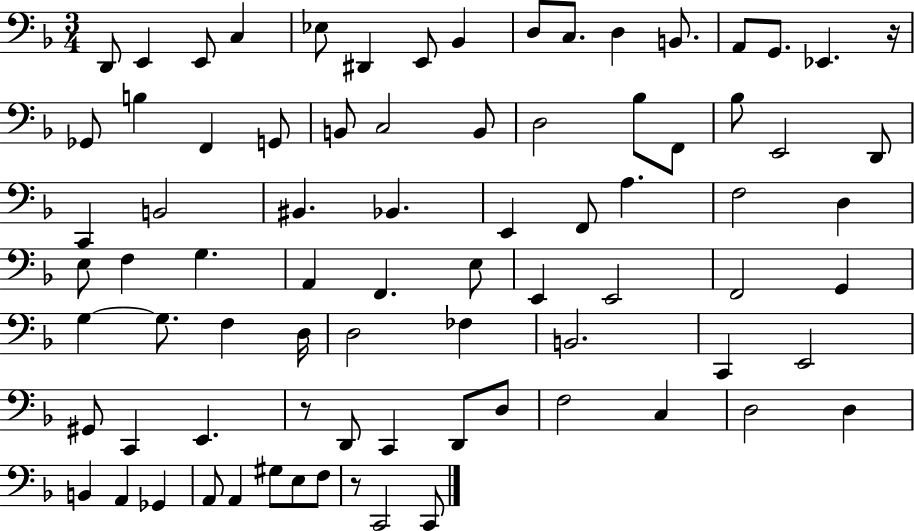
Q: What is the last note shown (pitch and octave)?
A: C2